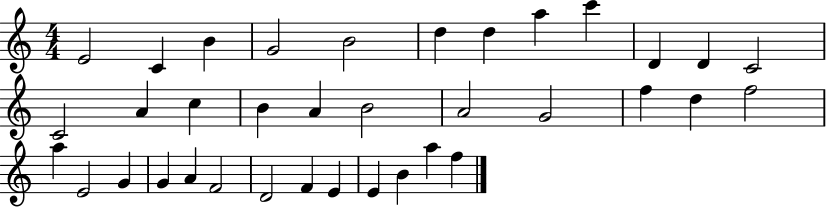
E4/h C4/q B4/q G4/h B4/h D5/q D5/q A5/q C6/q D4/q D4/q C4/h C4/h A4/q C5/q B4/q A4/q B4/h A4/h G4/h F5/q D5/q F5/h A5/q E4/h G4/q G4/q A4/q F4/h D4/h F4/q E4/q E4/q B4/q A5/q F5/q